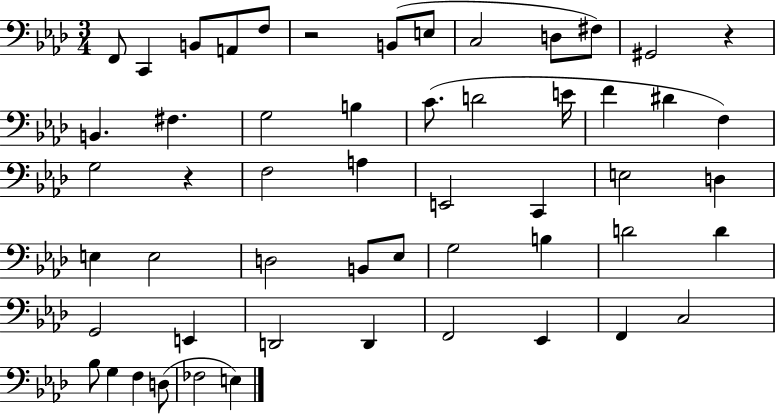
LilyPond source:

{
  \clef bass
  \numericTimeSignature
  \time 3/4
  \key aes \major
  f,8 c,4 b,8 a,8 f8 | r2 b,8( e8 | c2 d8 fis8) | gis,2 r4 | \break b,4. fis4. | g2 b4 | c'8.( d'2 e'16 | f'4 dis'4 f4) | \break g2 r4 | f2 a4 | e,2 c,4 | e2 d4 | \break e4 e2 | d2 b,8 ees8 | g2 b4 | d'2 d'4 | \break g,2 e,4 | d,2 d,4 | f,2 ees,4 | f,4 c2 | \break bes8 g4 f4 d8( | fes2 e4) | \bar "|."
}